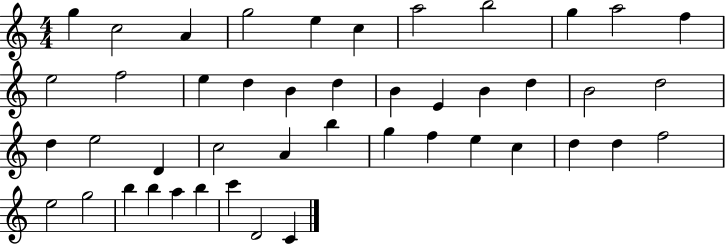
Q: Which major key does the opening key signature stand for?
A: C major